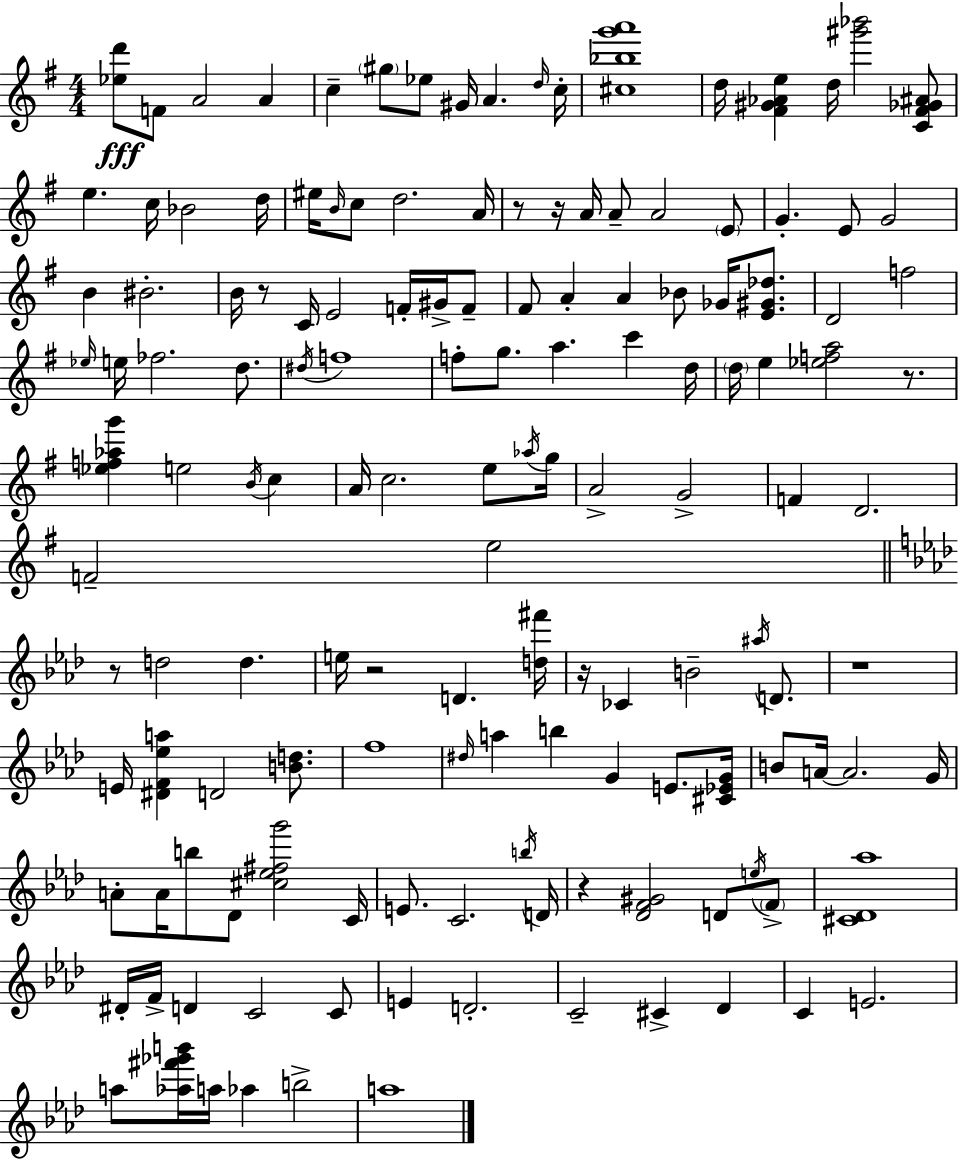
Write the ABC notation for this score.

X:1
T:
M:4/4
L:1/8
K:Em
!fff![_ed'] =F A4 A2 | !tenuto!c2 ^g _e ^G/2 A3 {d/2} .c/2 | [^c_bg'a']8 | d/2 [F^G_Ae]2 d/2 [^g'_b']4 [CF_G^A] |
e3 c/2 _B4 d/2 | ^e/2 {B/2} c d6 A/2 | z z/2 A/2 !tenuto!A A4 E | .G3 E G4 |
B2 .^B6 | B/2 z C/2 E4 .=F/2 !accent!^G/2 !tenuto!=F | F .A2 A2 _B _G/2 [E^G_d]3/2 | D4 =f4 |
{_e/2} =e/2 _f6 d3/2 | {/^d/2} =f8 | .=f g3/2 a3 c'2 d/2 | d/2 e2 [_e=fa]4 z3/2 |
[_e=f_ag']2 =e4 {/B/2} c2 | A/2 c6 e {/_a/2} g/2 | !accent!A4 !accent!G4 | =F2 D6 |
!tenuto!=F4 e4 ||
K:Ab
z =d4 =d3 | =e/2 z4 =D3 [=d^f']/2 | z/2 _C2 !tenuto!=B4 {/^a/2} =D3/2 | z8 |
=E/2 [^DF_e=a]2 =D4 [=B=d]3/2 | f8 | {^d/2} =a2 =b2 G2 =E3/2 [^C_EG]/2 | =B =A/2- =A6 G/2 |
.=A =A/2 =b D [^ce^fg']4 =C/2 | =E3/2 C6 {/=b/2} =D/2 | z2 [DF^G]4 =D {/=e/2} !accent!F | [^CDa]8 |
.^D/2 !accent!F/2 =D2 C4 C | =E2 .=D6 | !tenuto!C4 !accent!^C2 D2 | C2 =E6 |
=a [_a^f'_g'=b']/2 =a/2 _a2 !accent!=b4 | =a8 |]